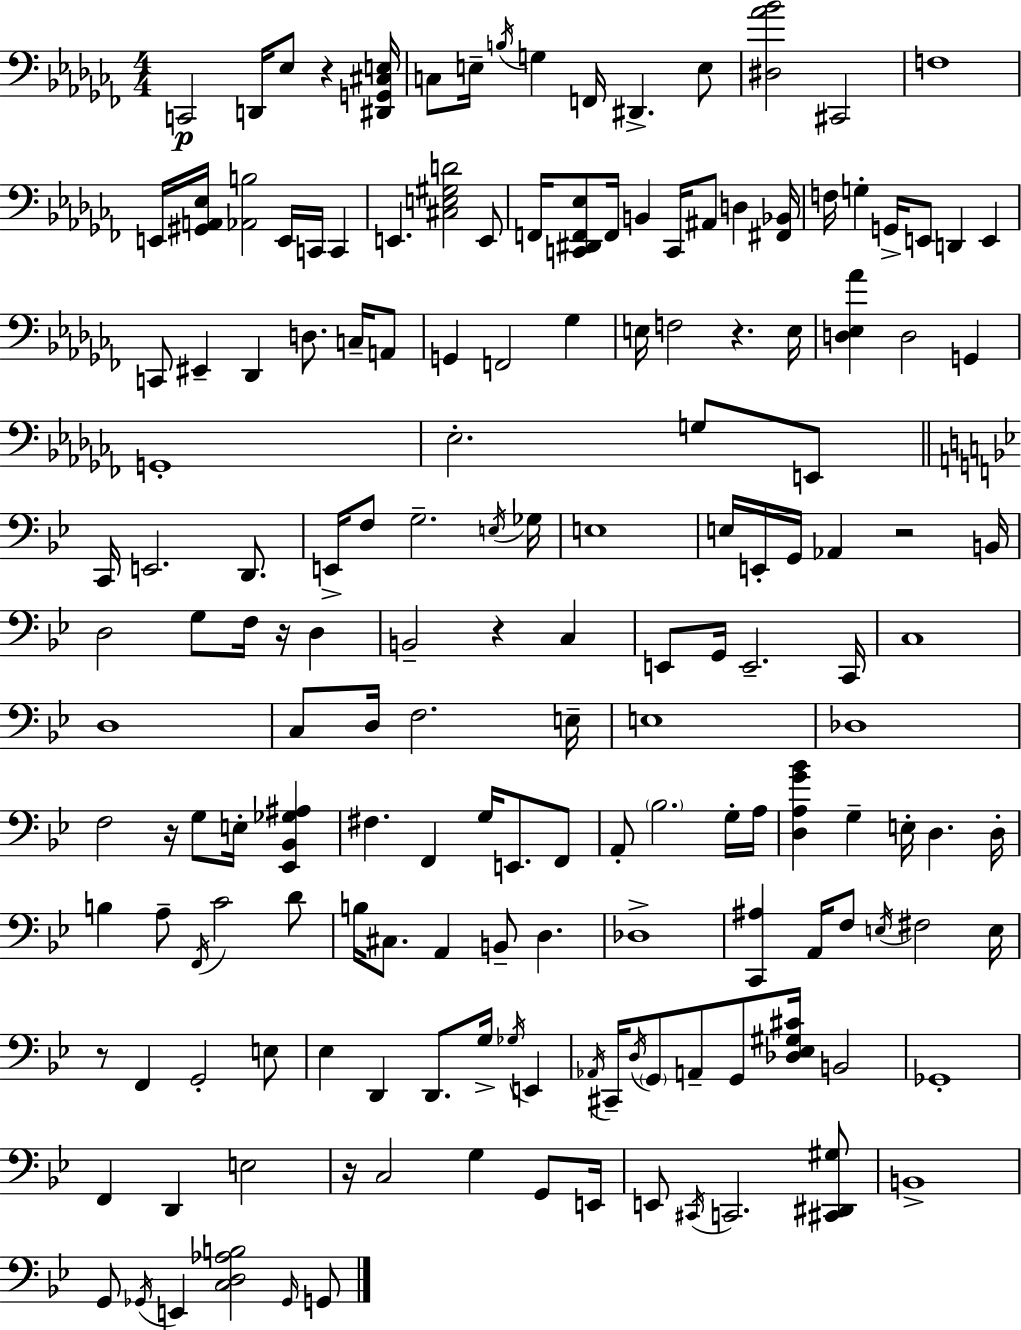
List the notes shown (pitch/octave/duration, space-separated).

C2/h D2/s Eb3/e R/q [D#2,G2,C#3,E3]/s C3/e E3/s {B3/s} G3/q F2/s D#2/q. E3/e [D#3,Ab4,Bb4]/h C#2/h F3/w E2/s [G#2,A2,Eb3]/s [Ab2,B3]/h E2/s C2/s C2/q E2/q. [C#3,E3,G#3,D4]/h E2/e F2/s [C2,D#2,F2,Eb3]/e F2/s B2/q C2/s A#2/e D3/q [F#2,Bb2]/s F3/s G3/q G2/s E2/e D2/q E2/q C2/e E#2/q Db2/q D3/e. C3/s A2/e G2/q F2/h Gb3/q E3/s F3/h R/q. E3/s [D3,Eb3,Ab4]/q D3/h G2/q G2/w Eb3/h. G3/e E2/e C2/s E2/h. D2/e. E2/s F3/e G3/h. {E3/s} Gb3/s E3/w E3/s E2/s G2/s Ab2/q R/h B2/s D3/h G3/e F3/s R/s D3/q B2/h R/q C3/q E2/e G2/s E2/h. C2/s C3/w D3/w C3/e D3/s F3/h. E3/s E3/w Db3/w F3/h R/s G3/e E3/s [Eb2,Bb2,Gb3,A#3]/q F#3/q. F2/q G3/s E2/e. F2/e A2/e Bb3/h. G3/s A3/s [D3,A3,G4,Bb4]/q G3/q E3/s D3/q. D3/s B3/q A3/e {F2/s} C4/h D4/e B3/s C#3/e. A2/q B2/e D3/q. Db3/w [C2,A#3]/q A2/s F3/e {E3/s} F#3/h E3/s R/e F2/q G2/h E3/e Eb3/q D2/q D2/e. G3/s {Gb3/s} E2/q {Ab2/s} C#2/s {D3/s} G2/e A2/e G2/e [Db3,Eb3,G#3,C#4]/s B2/h Gb2/w F2/q D2/q E3/h R/s C3/h G3/q G2/e E2/s E2/e {C#2/s} C2/h. [C#2,D#2,G#3]/e B2/w G2/e {Gb2/s} E2/q [C3,D3,Ab3,B3]/h {Gb2/s} G2/e